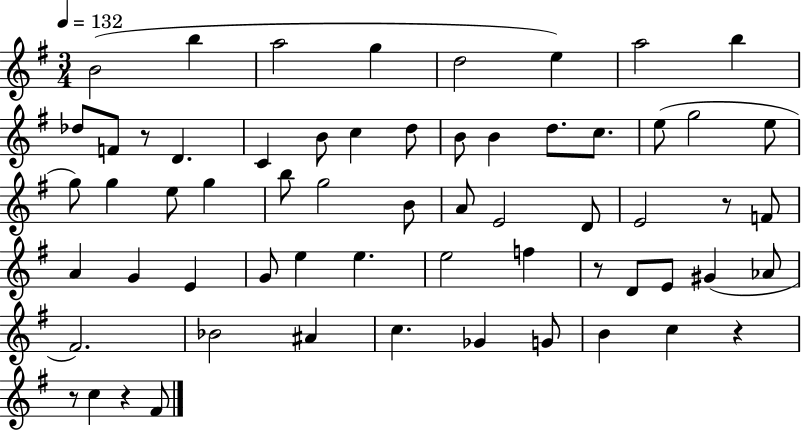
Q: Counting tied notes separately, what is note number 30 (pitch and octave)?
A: A4